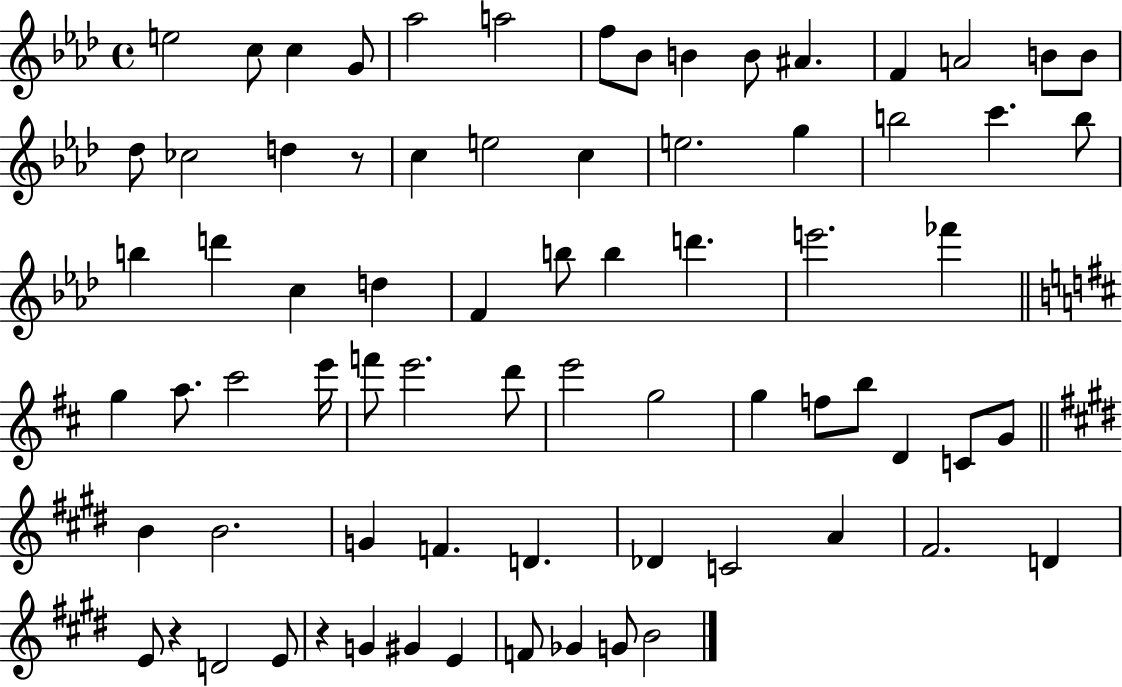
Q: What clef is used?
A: treble